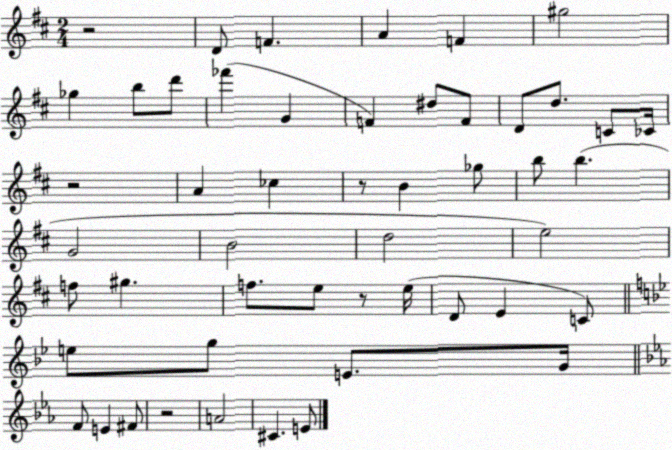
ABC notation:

X:1
T:
M:2/4
L:1/8
K:D
z4 | D =F3 | A2 =F2 | ^g4 |
_g2 b d' | (_f'2 G2 | =F2) ^d =F | D d3/2 =C _C/2 |
z4 | A2 _c2 | z B2 _g | b (b3 |
G4 | B4 | d4 | e4) |
=f ^g3 | =f3/2 e z (e/2 | D E2 =C) ||
K:Gm
=e g =E3/2 G/2 ||
K:Cm
F =E2 ^F | z4 | =A4 | ^C3 =E |]